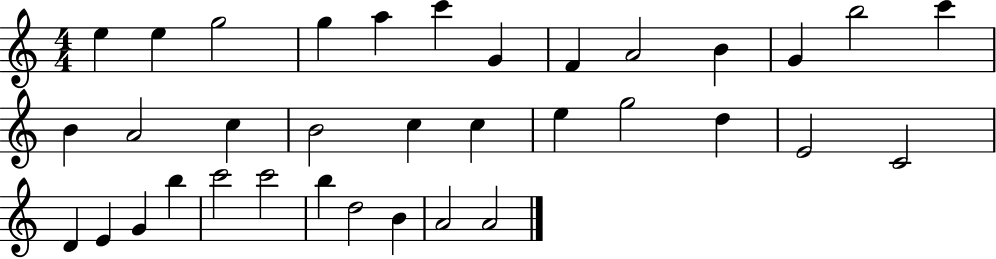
{
  \clef treble
  \numericTimeSignature
  \time 4/4
  \key c \major
  e''4 e''4 g''2 | g''4 a''4 c'''4 g'4 | f'4 a'2 b'4 | g'4 b''2 c'''4 | \break b'4 a'2 c''4 | b'2 c''4 c''4 | e''4 g''2 d''4 | e'2 c'2 | \break d'4 e'4 g'4 b''4 | c'''2 c'''2 | b''4 d''2 b'4 | a'2 a'2 | \break \bar "|."
}